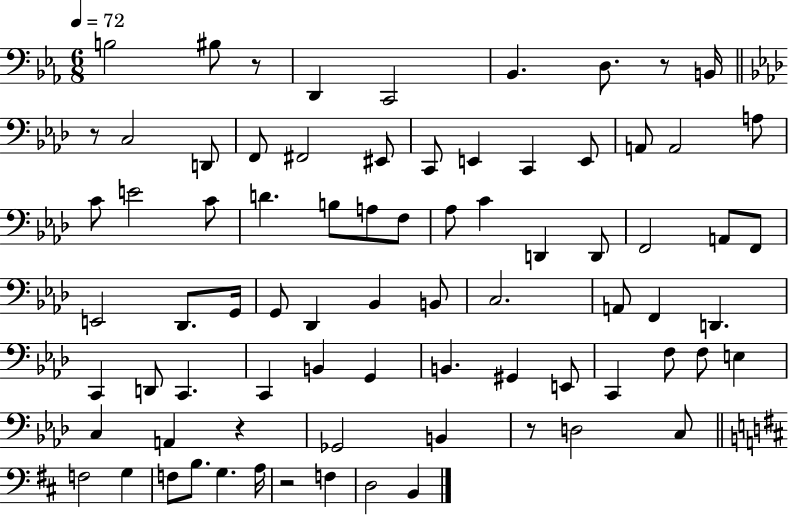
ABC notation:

X:1
T:
M:6/8
L:1/8
Q:1/4=72
K:Eb clef=bass
=B,4 ^B, z | D,,2 C,,4 | B,,3 D,3/2 z =B,,/2 ||
K:Ab clef=bass
z C,4 =D,, | F,, ^F,,4 ^E,, | C,, =E,,2 C,,2 =E,, | =A,, =A,,4 =A, |
C =E4 C | =D3 =B, =A, F, | A, C2 =D,,2 =D,, | F,,4 =A,, F,, |
=E,,4 D,,3/2 G,,/2 | G,, D,,2 B,,2 =B,, | C,6 | =A,, F,,2 =D,,3 |
C,,2 =D,, C,,3 | C,,2 =B,,2 G,,2 | =B,,3 ^G,,2 =E,, | C,,2 F, F, =E,2 |
C,2 =A,,2 z2 | _G,,4 =B,,2 | z =D,4 C, ||
K:Bm clef=bass
=F,4 G,2 | =F, B,3/2 G,3 A,/2 | z4 =F,2 | D,4 B,,2 |]